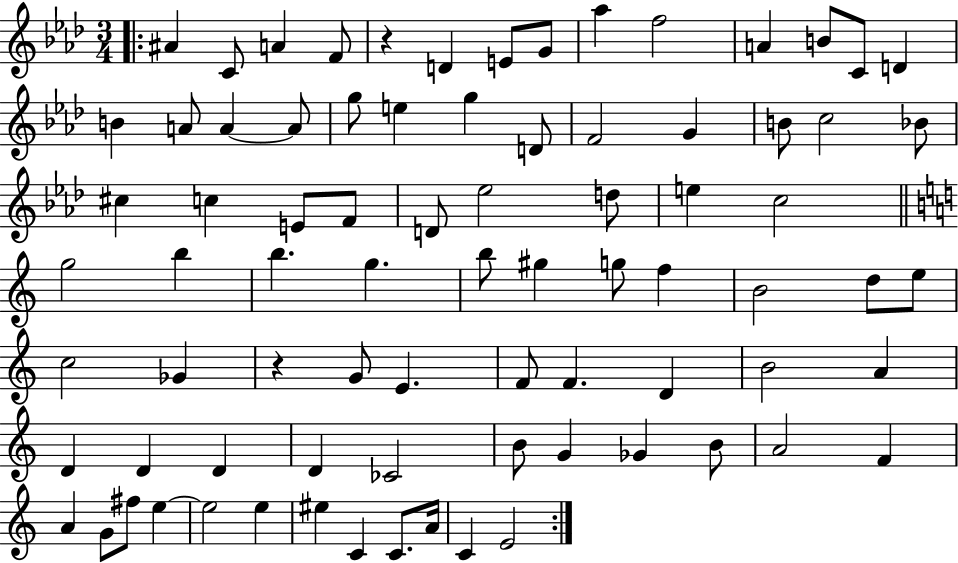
A#4/q C4/e A4/q F4/e R/q D4/q E4/e G4/e Ab5/q F5/h A4/q B4/e C4/e D4/q B4/q A4/e A4/q A4/e G5/e E5/q G5/q D4/e F4/h G4/q B4/e C5/h Bb4/e C#5/q C5/q E4/e F4/e D4/e Eb5/h D5/e E5/q C5/h G5/h B5/q B5/q. G5/q. B5/e G#5/q G5/e F5/q B4/h D5/e E5/e C5/h Gb4/q R/q G4/e E4/q. F4/e F4/q. D4/q B4/h A4/q D4/q D4/q D4/q D4/q Cb4/h B4/e G4/q Gb4/q B4/e A4/h F4/q A4/q G4/e F#5/e E5/q E5/h E5/q E#5/q C4/q C4/e. A4/s C4/q E4/h